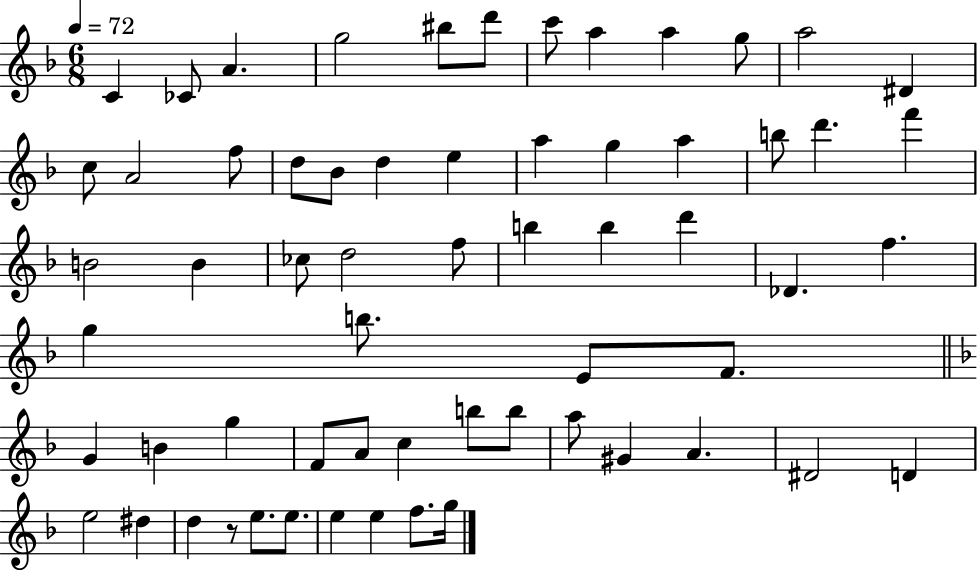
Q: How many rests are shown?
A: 1